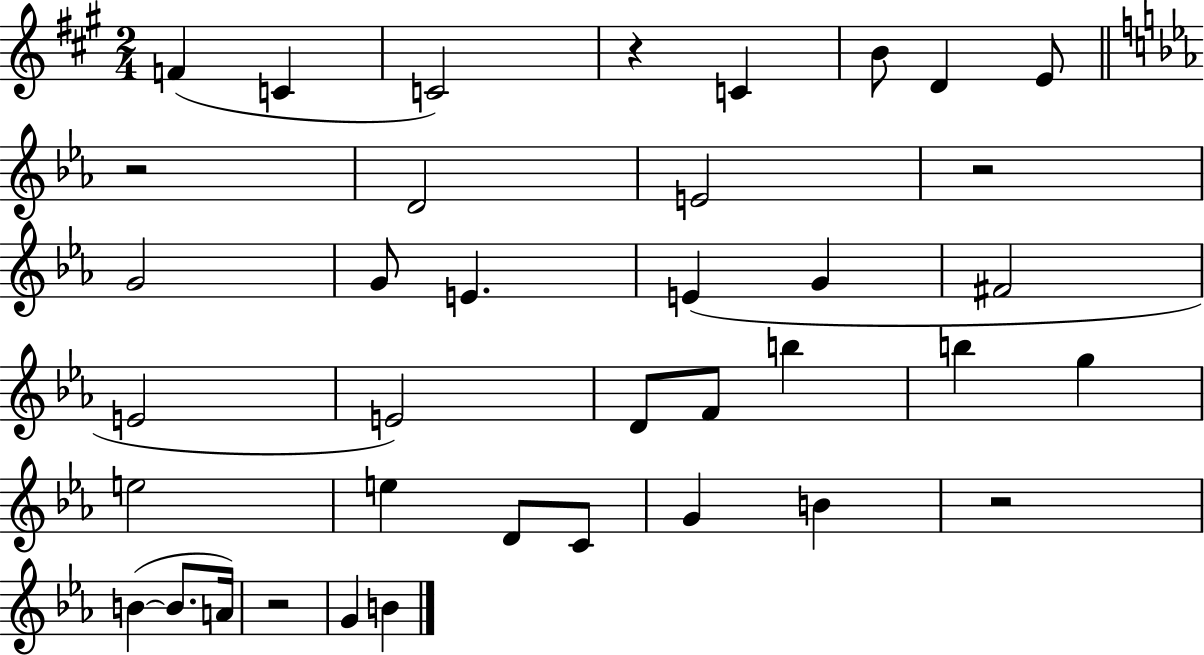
F4/q C4/q C4/h R/q C4/q B4/e D4/q E4/e R/h D4/h E4/h R/h G4/h G4/e E4/q. E4/q G4/q F#4/h E4/h E4/h D4/e F4/e B5/q B5/q G5/q E5/h E5/q D4/e C4/e G4/q B4/q R/h B4/q B4/e. A4/s R/h G4/q B4/q